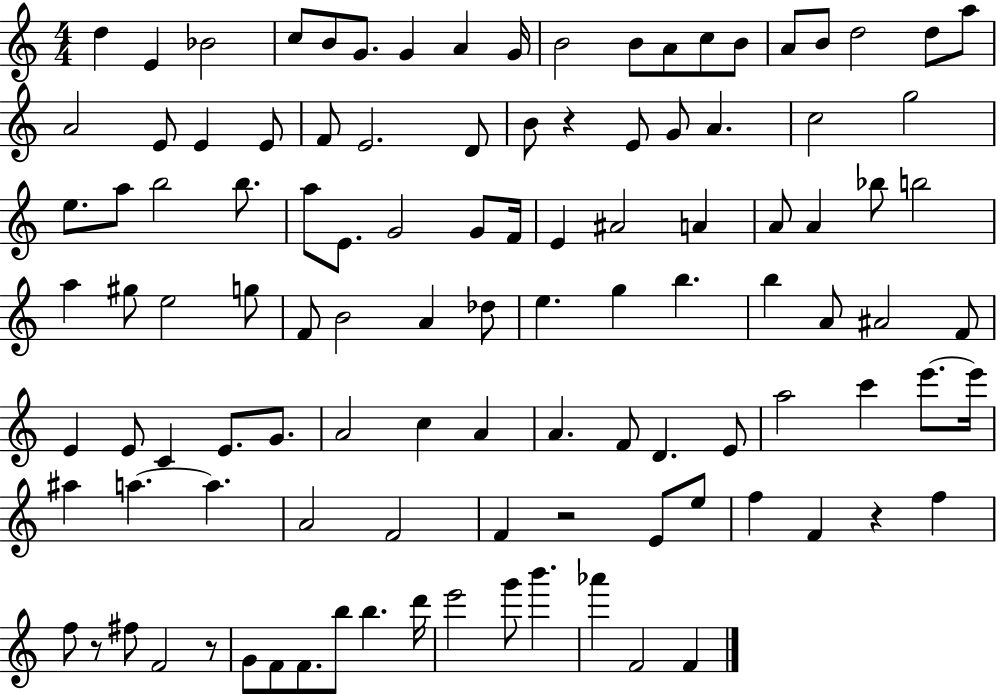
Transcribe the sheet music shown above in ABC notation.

X:1
T:
M:4/4
L:1/8
K:C
d2 E2 _B4 | c B G3/2 G2 A2 G/2 | B4 B A c B | A B d4 d a |
A4 E E2 E | F E6 D | B z2 E G A3 | c4 g4 |
e3/2 a b4 b3/2 | a E3/2 G4 G F/2 | E2 ^A4 =A2 | A A2 _b =b4 |
a2 ^g e4 =g | F B4 A2 _d | e3 g2 b3 | b2 A ^A4 F |
E2 E C2 E3/2 G3/2 | A4 c2 A2 | A3 F D3 E | a4 c'2 e'3/2- e'/2 |
^a2 =a3- =a3 | A4 F4 | F2 z4 E e | f2 F2 z2 f2 |
f z ^f =F4 z | G F F3/2 b b3 d'/2 | e'4 g' b'3 | _a'2 F4 F2 |]